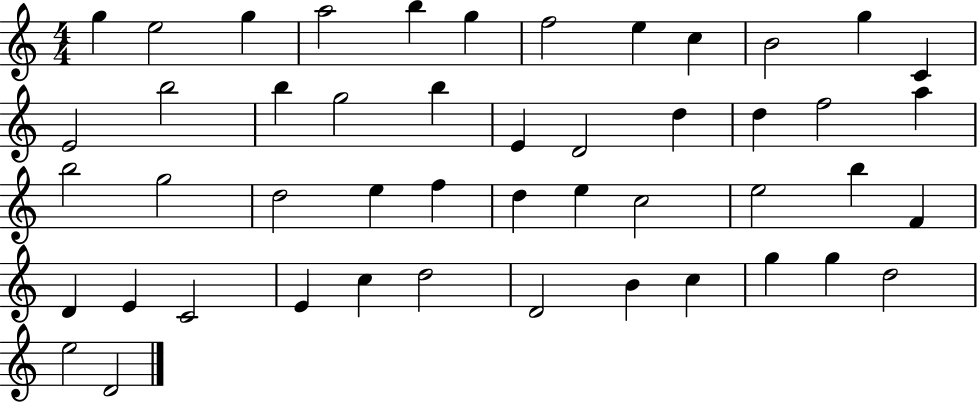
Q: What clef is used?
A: treble